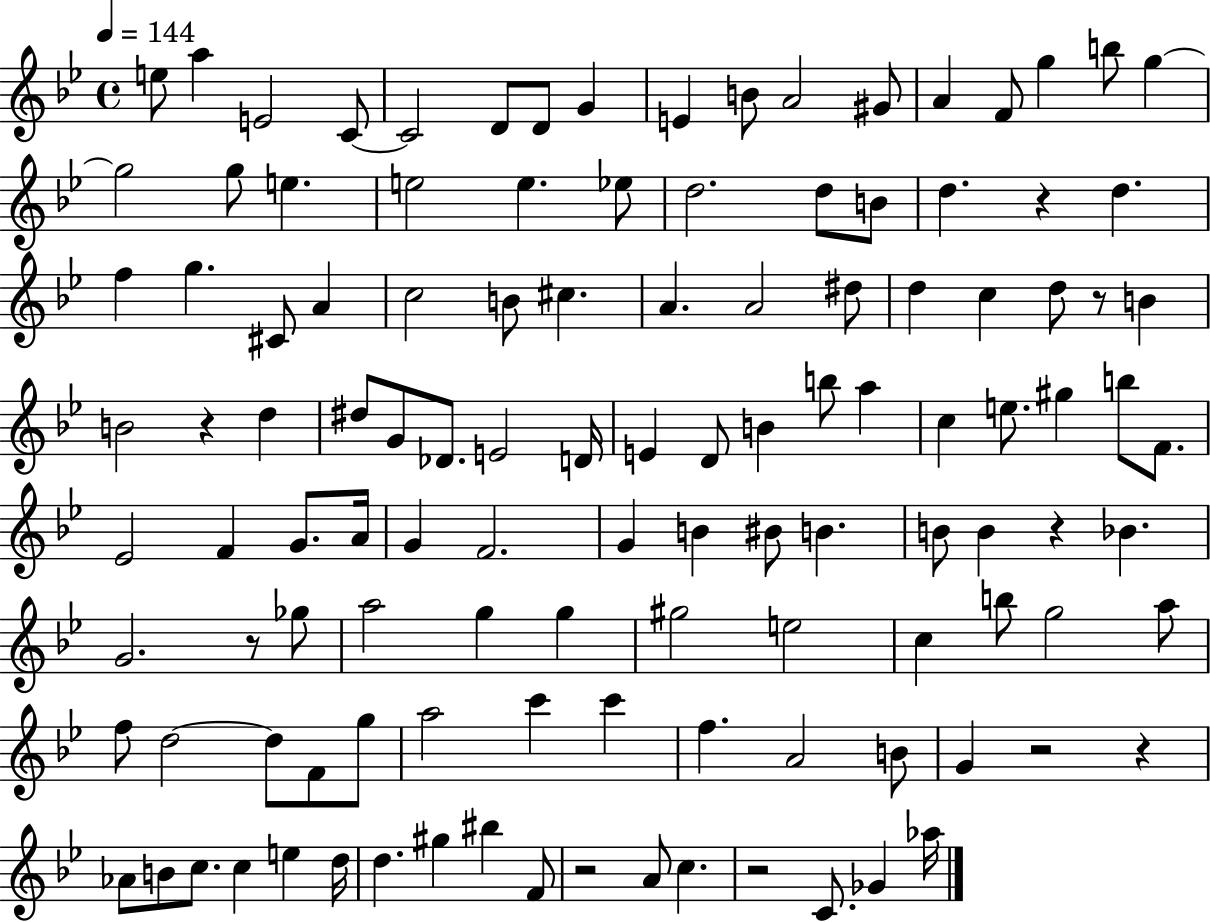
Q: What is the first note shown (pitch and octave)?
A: E5